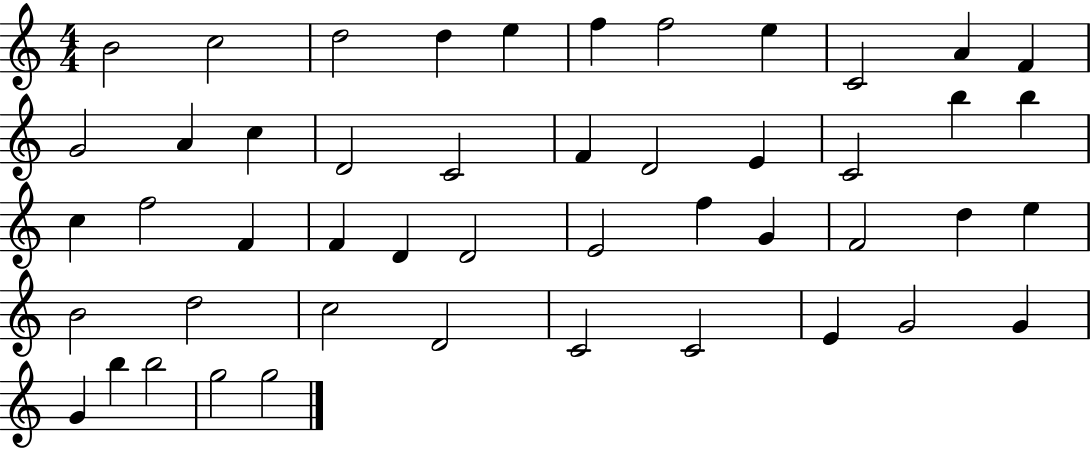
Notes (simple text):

B4/h C5/h D5/h D5/q E5/q F5/q F5/h E5/q C4/h A4/q F4/q G4/h A4/q C5/q D4/h C4/h F4/q D4/h E4/q C4/h B5/q B5/q C5/q F5/h F4/q F4/q D4/q D4/h E4/h F5/q G4/q F4/h D5/q E5/q B4/h D5/h C5/h D4/h C4/h C4/h E4/q G4/h G4/q G4/q B5/q B5/h G5/h G5/h